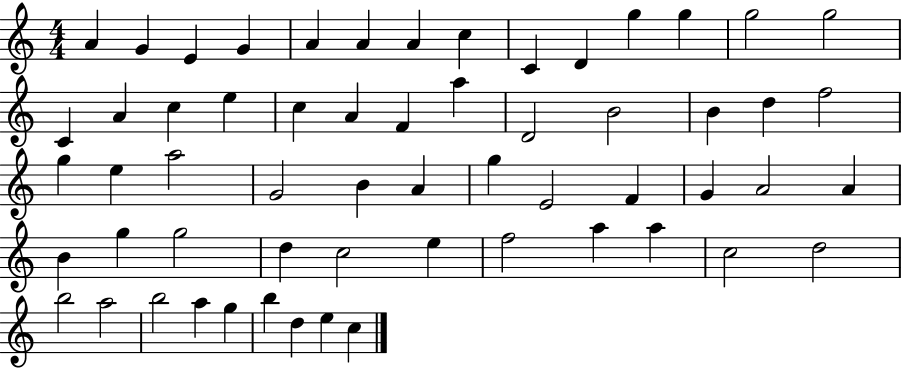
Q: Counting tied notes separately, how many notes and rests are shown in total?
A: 59